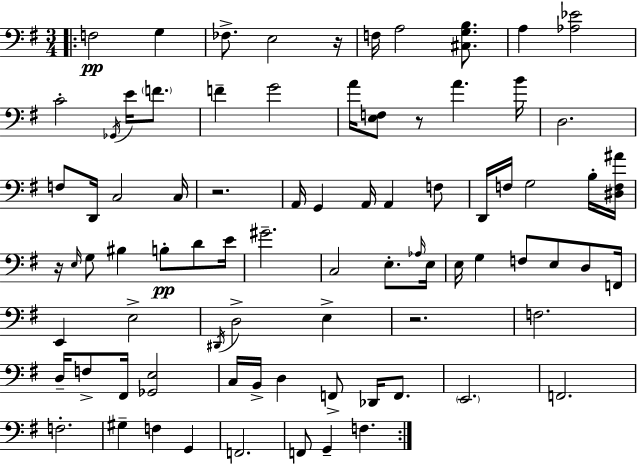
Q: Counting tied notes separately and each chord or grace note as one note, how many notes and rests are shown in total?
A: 82